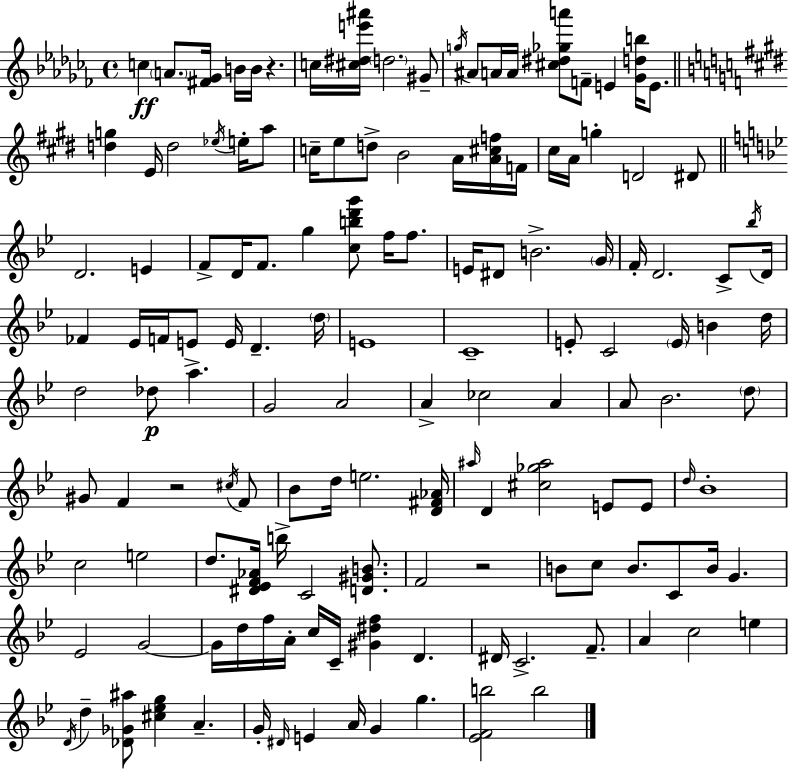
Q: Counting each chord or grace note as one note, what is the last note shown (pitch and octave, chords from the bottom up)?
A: B5